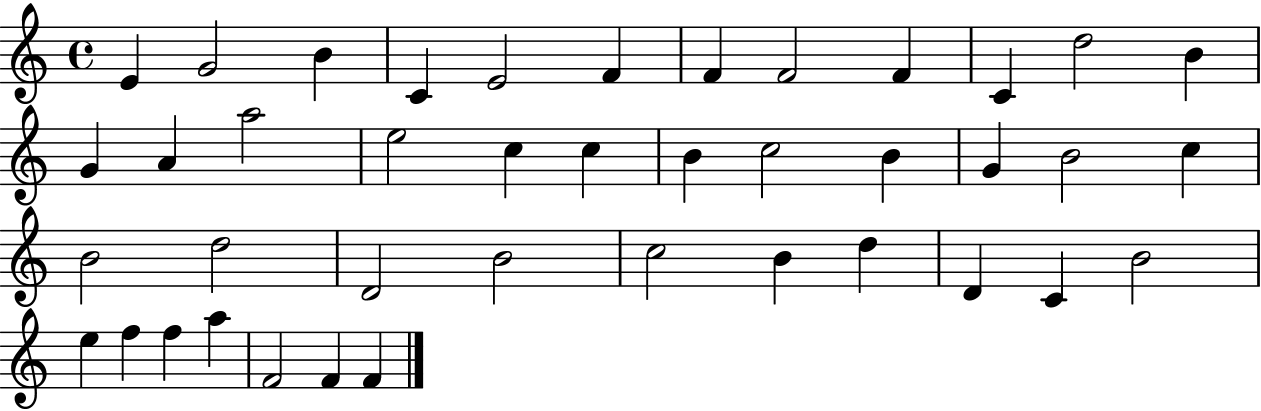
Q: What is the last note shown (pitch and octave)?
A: F4